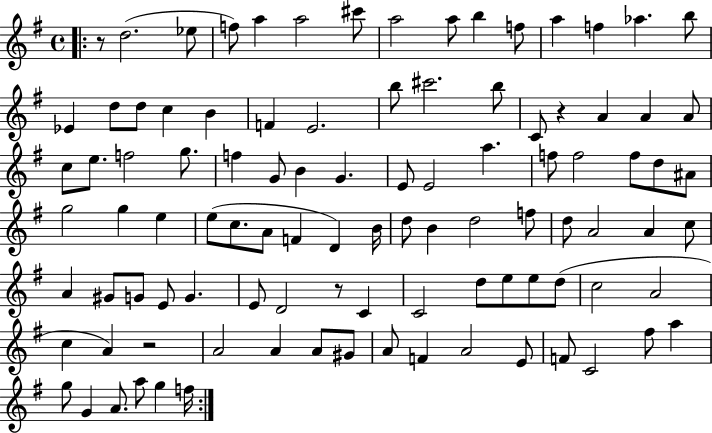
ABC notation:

X:1
T:
M:C
L:1/8
K:G
|: z (d6 _e | =f) a2 a4 ^c' | a4 a b2 =f | a2 =f2 _a3 b |
_E2 d d c2 B2 | =F2 E6 | b ^c'6 b | C z2 A2 A2 A |
c e3/2 =f4 g3/2 | =f2 G B2 G3 | E E4 a3 | =f =f4 =f d ^A |
g4 g2 e2 | (e c3/2 A =F2 D2) B/2 | d B2 d4 =f | d A4 A2 c |
A2 ^G =G E =G3 | E D4 z C2 | C4 d e e (d | c4 A4 |
c2 A2) z4 | A4 A2 A ^G | A =F2 A4 E | =F C4 ^f a2 |
g G2 A3/2 a g2 =f/2 :|